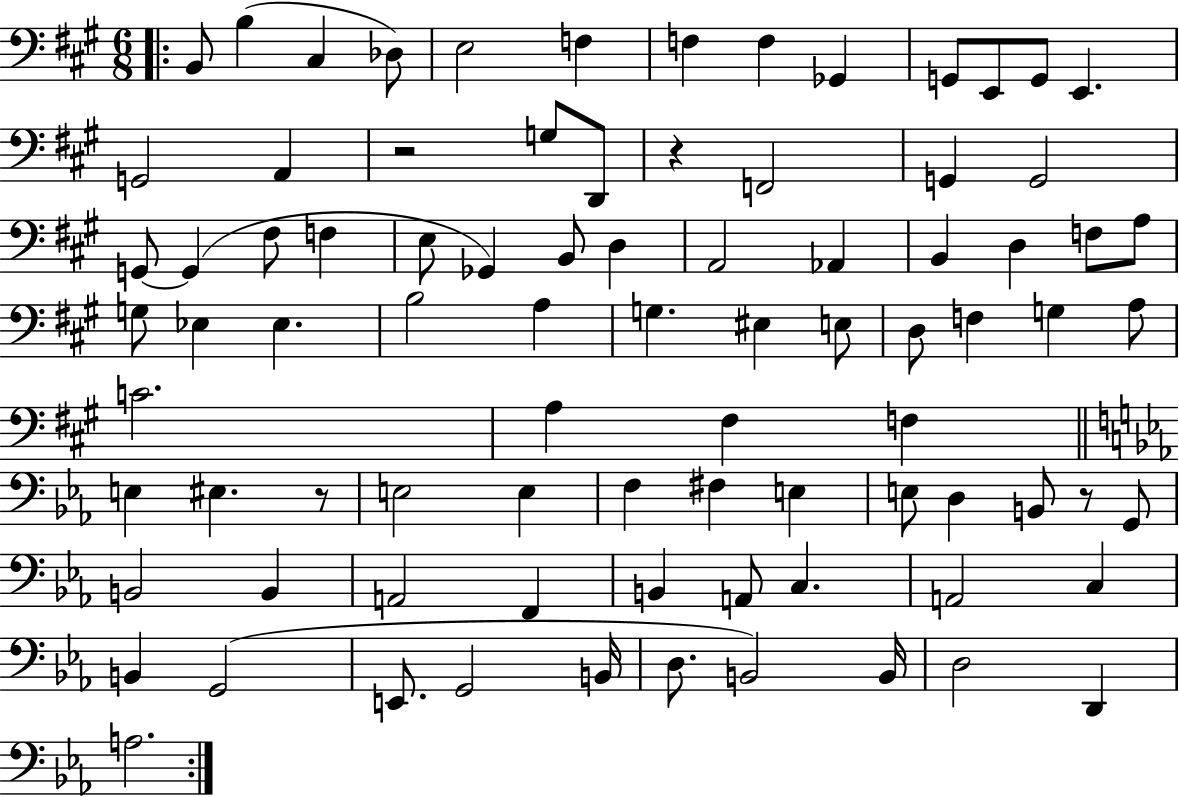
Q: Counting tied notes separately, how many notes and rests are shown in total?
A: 85